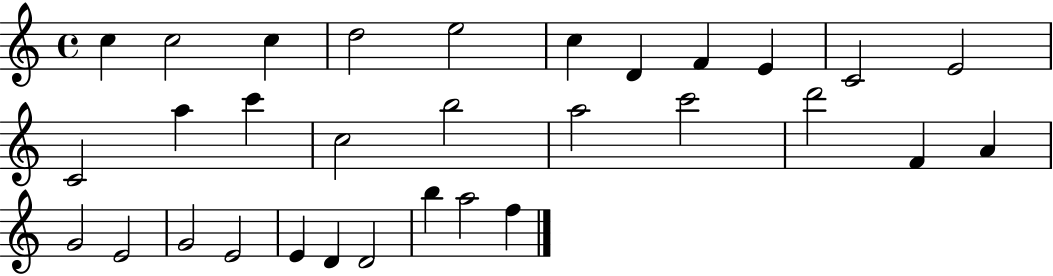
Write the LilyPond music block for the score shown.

{
  \clef treble
  \time 4/4
  \defaultTimeSignature
  \key c \major
  c''4 c''2 c''4 | d''2 e''2 | c''4 d'4 f'4 e'4 | c'2 e'2 | \break c'2 a''4 c'''4 | c''2 b''2 | a''2 c'''2 | d'''2 f'4 a'4 | \break g'2 e'2 | g'2 e'2 | e'4 d'4 d'2 | b''4 a''2 f''4 | \break \bar "|."
}